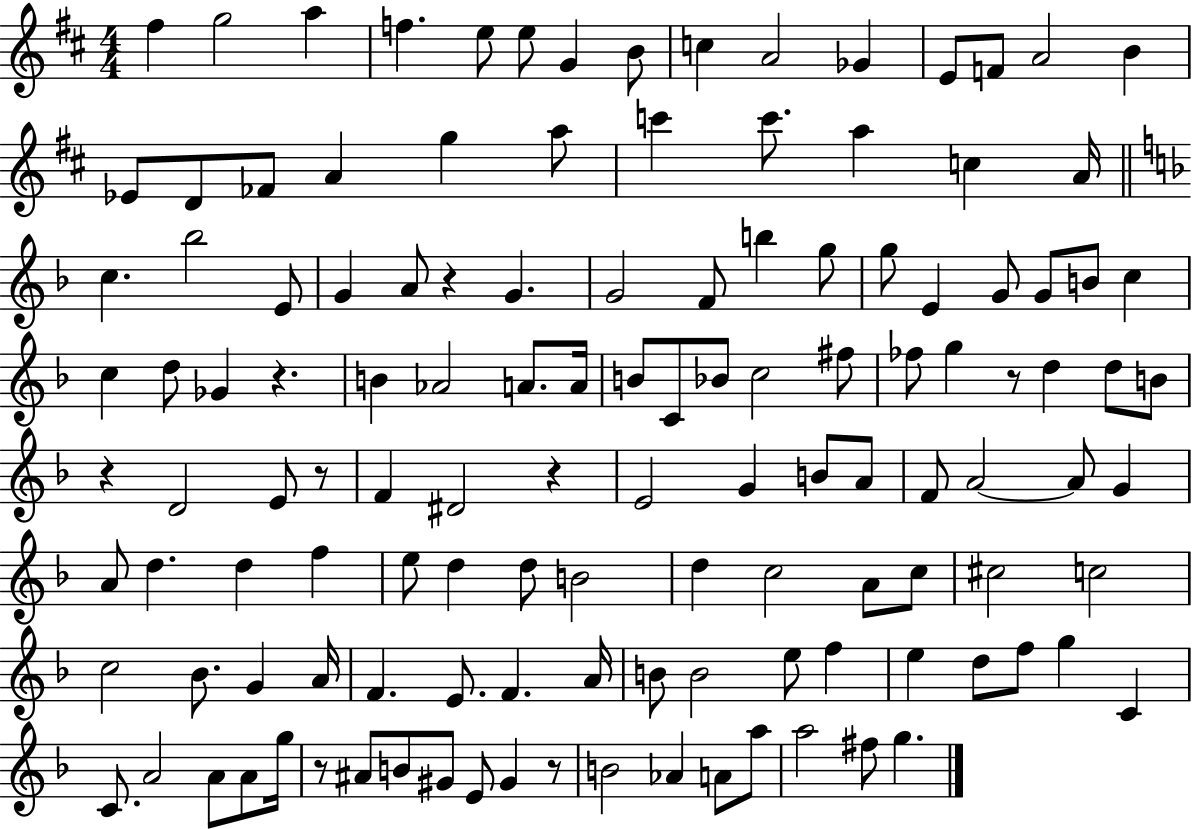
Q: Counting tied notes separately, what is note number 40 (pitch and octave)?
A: G4